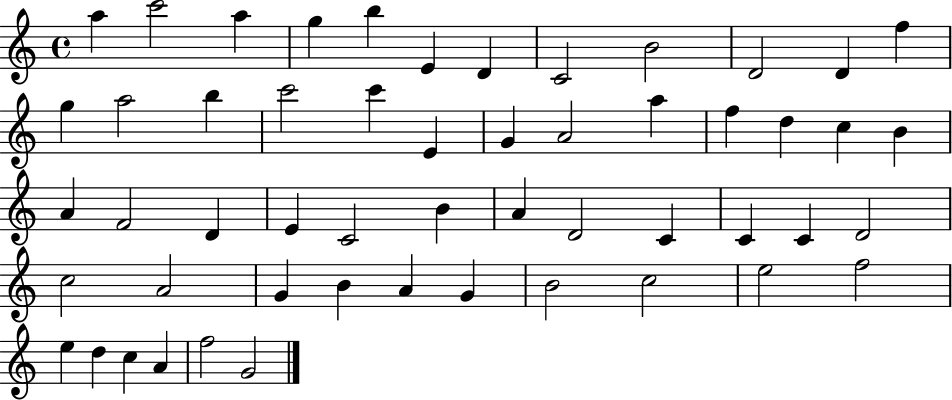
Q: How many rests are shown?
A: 0